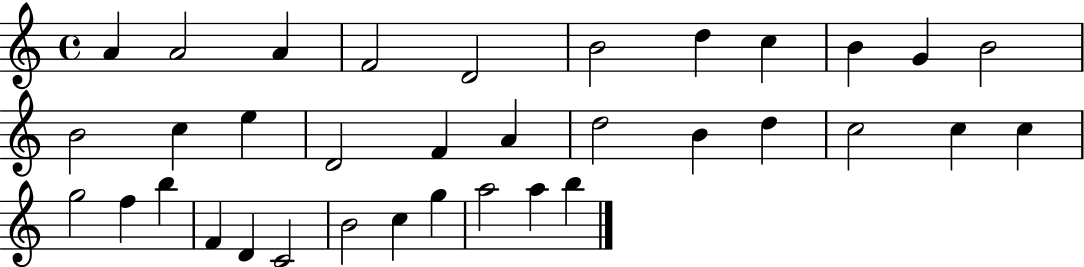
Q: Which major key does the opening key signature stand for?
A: C major